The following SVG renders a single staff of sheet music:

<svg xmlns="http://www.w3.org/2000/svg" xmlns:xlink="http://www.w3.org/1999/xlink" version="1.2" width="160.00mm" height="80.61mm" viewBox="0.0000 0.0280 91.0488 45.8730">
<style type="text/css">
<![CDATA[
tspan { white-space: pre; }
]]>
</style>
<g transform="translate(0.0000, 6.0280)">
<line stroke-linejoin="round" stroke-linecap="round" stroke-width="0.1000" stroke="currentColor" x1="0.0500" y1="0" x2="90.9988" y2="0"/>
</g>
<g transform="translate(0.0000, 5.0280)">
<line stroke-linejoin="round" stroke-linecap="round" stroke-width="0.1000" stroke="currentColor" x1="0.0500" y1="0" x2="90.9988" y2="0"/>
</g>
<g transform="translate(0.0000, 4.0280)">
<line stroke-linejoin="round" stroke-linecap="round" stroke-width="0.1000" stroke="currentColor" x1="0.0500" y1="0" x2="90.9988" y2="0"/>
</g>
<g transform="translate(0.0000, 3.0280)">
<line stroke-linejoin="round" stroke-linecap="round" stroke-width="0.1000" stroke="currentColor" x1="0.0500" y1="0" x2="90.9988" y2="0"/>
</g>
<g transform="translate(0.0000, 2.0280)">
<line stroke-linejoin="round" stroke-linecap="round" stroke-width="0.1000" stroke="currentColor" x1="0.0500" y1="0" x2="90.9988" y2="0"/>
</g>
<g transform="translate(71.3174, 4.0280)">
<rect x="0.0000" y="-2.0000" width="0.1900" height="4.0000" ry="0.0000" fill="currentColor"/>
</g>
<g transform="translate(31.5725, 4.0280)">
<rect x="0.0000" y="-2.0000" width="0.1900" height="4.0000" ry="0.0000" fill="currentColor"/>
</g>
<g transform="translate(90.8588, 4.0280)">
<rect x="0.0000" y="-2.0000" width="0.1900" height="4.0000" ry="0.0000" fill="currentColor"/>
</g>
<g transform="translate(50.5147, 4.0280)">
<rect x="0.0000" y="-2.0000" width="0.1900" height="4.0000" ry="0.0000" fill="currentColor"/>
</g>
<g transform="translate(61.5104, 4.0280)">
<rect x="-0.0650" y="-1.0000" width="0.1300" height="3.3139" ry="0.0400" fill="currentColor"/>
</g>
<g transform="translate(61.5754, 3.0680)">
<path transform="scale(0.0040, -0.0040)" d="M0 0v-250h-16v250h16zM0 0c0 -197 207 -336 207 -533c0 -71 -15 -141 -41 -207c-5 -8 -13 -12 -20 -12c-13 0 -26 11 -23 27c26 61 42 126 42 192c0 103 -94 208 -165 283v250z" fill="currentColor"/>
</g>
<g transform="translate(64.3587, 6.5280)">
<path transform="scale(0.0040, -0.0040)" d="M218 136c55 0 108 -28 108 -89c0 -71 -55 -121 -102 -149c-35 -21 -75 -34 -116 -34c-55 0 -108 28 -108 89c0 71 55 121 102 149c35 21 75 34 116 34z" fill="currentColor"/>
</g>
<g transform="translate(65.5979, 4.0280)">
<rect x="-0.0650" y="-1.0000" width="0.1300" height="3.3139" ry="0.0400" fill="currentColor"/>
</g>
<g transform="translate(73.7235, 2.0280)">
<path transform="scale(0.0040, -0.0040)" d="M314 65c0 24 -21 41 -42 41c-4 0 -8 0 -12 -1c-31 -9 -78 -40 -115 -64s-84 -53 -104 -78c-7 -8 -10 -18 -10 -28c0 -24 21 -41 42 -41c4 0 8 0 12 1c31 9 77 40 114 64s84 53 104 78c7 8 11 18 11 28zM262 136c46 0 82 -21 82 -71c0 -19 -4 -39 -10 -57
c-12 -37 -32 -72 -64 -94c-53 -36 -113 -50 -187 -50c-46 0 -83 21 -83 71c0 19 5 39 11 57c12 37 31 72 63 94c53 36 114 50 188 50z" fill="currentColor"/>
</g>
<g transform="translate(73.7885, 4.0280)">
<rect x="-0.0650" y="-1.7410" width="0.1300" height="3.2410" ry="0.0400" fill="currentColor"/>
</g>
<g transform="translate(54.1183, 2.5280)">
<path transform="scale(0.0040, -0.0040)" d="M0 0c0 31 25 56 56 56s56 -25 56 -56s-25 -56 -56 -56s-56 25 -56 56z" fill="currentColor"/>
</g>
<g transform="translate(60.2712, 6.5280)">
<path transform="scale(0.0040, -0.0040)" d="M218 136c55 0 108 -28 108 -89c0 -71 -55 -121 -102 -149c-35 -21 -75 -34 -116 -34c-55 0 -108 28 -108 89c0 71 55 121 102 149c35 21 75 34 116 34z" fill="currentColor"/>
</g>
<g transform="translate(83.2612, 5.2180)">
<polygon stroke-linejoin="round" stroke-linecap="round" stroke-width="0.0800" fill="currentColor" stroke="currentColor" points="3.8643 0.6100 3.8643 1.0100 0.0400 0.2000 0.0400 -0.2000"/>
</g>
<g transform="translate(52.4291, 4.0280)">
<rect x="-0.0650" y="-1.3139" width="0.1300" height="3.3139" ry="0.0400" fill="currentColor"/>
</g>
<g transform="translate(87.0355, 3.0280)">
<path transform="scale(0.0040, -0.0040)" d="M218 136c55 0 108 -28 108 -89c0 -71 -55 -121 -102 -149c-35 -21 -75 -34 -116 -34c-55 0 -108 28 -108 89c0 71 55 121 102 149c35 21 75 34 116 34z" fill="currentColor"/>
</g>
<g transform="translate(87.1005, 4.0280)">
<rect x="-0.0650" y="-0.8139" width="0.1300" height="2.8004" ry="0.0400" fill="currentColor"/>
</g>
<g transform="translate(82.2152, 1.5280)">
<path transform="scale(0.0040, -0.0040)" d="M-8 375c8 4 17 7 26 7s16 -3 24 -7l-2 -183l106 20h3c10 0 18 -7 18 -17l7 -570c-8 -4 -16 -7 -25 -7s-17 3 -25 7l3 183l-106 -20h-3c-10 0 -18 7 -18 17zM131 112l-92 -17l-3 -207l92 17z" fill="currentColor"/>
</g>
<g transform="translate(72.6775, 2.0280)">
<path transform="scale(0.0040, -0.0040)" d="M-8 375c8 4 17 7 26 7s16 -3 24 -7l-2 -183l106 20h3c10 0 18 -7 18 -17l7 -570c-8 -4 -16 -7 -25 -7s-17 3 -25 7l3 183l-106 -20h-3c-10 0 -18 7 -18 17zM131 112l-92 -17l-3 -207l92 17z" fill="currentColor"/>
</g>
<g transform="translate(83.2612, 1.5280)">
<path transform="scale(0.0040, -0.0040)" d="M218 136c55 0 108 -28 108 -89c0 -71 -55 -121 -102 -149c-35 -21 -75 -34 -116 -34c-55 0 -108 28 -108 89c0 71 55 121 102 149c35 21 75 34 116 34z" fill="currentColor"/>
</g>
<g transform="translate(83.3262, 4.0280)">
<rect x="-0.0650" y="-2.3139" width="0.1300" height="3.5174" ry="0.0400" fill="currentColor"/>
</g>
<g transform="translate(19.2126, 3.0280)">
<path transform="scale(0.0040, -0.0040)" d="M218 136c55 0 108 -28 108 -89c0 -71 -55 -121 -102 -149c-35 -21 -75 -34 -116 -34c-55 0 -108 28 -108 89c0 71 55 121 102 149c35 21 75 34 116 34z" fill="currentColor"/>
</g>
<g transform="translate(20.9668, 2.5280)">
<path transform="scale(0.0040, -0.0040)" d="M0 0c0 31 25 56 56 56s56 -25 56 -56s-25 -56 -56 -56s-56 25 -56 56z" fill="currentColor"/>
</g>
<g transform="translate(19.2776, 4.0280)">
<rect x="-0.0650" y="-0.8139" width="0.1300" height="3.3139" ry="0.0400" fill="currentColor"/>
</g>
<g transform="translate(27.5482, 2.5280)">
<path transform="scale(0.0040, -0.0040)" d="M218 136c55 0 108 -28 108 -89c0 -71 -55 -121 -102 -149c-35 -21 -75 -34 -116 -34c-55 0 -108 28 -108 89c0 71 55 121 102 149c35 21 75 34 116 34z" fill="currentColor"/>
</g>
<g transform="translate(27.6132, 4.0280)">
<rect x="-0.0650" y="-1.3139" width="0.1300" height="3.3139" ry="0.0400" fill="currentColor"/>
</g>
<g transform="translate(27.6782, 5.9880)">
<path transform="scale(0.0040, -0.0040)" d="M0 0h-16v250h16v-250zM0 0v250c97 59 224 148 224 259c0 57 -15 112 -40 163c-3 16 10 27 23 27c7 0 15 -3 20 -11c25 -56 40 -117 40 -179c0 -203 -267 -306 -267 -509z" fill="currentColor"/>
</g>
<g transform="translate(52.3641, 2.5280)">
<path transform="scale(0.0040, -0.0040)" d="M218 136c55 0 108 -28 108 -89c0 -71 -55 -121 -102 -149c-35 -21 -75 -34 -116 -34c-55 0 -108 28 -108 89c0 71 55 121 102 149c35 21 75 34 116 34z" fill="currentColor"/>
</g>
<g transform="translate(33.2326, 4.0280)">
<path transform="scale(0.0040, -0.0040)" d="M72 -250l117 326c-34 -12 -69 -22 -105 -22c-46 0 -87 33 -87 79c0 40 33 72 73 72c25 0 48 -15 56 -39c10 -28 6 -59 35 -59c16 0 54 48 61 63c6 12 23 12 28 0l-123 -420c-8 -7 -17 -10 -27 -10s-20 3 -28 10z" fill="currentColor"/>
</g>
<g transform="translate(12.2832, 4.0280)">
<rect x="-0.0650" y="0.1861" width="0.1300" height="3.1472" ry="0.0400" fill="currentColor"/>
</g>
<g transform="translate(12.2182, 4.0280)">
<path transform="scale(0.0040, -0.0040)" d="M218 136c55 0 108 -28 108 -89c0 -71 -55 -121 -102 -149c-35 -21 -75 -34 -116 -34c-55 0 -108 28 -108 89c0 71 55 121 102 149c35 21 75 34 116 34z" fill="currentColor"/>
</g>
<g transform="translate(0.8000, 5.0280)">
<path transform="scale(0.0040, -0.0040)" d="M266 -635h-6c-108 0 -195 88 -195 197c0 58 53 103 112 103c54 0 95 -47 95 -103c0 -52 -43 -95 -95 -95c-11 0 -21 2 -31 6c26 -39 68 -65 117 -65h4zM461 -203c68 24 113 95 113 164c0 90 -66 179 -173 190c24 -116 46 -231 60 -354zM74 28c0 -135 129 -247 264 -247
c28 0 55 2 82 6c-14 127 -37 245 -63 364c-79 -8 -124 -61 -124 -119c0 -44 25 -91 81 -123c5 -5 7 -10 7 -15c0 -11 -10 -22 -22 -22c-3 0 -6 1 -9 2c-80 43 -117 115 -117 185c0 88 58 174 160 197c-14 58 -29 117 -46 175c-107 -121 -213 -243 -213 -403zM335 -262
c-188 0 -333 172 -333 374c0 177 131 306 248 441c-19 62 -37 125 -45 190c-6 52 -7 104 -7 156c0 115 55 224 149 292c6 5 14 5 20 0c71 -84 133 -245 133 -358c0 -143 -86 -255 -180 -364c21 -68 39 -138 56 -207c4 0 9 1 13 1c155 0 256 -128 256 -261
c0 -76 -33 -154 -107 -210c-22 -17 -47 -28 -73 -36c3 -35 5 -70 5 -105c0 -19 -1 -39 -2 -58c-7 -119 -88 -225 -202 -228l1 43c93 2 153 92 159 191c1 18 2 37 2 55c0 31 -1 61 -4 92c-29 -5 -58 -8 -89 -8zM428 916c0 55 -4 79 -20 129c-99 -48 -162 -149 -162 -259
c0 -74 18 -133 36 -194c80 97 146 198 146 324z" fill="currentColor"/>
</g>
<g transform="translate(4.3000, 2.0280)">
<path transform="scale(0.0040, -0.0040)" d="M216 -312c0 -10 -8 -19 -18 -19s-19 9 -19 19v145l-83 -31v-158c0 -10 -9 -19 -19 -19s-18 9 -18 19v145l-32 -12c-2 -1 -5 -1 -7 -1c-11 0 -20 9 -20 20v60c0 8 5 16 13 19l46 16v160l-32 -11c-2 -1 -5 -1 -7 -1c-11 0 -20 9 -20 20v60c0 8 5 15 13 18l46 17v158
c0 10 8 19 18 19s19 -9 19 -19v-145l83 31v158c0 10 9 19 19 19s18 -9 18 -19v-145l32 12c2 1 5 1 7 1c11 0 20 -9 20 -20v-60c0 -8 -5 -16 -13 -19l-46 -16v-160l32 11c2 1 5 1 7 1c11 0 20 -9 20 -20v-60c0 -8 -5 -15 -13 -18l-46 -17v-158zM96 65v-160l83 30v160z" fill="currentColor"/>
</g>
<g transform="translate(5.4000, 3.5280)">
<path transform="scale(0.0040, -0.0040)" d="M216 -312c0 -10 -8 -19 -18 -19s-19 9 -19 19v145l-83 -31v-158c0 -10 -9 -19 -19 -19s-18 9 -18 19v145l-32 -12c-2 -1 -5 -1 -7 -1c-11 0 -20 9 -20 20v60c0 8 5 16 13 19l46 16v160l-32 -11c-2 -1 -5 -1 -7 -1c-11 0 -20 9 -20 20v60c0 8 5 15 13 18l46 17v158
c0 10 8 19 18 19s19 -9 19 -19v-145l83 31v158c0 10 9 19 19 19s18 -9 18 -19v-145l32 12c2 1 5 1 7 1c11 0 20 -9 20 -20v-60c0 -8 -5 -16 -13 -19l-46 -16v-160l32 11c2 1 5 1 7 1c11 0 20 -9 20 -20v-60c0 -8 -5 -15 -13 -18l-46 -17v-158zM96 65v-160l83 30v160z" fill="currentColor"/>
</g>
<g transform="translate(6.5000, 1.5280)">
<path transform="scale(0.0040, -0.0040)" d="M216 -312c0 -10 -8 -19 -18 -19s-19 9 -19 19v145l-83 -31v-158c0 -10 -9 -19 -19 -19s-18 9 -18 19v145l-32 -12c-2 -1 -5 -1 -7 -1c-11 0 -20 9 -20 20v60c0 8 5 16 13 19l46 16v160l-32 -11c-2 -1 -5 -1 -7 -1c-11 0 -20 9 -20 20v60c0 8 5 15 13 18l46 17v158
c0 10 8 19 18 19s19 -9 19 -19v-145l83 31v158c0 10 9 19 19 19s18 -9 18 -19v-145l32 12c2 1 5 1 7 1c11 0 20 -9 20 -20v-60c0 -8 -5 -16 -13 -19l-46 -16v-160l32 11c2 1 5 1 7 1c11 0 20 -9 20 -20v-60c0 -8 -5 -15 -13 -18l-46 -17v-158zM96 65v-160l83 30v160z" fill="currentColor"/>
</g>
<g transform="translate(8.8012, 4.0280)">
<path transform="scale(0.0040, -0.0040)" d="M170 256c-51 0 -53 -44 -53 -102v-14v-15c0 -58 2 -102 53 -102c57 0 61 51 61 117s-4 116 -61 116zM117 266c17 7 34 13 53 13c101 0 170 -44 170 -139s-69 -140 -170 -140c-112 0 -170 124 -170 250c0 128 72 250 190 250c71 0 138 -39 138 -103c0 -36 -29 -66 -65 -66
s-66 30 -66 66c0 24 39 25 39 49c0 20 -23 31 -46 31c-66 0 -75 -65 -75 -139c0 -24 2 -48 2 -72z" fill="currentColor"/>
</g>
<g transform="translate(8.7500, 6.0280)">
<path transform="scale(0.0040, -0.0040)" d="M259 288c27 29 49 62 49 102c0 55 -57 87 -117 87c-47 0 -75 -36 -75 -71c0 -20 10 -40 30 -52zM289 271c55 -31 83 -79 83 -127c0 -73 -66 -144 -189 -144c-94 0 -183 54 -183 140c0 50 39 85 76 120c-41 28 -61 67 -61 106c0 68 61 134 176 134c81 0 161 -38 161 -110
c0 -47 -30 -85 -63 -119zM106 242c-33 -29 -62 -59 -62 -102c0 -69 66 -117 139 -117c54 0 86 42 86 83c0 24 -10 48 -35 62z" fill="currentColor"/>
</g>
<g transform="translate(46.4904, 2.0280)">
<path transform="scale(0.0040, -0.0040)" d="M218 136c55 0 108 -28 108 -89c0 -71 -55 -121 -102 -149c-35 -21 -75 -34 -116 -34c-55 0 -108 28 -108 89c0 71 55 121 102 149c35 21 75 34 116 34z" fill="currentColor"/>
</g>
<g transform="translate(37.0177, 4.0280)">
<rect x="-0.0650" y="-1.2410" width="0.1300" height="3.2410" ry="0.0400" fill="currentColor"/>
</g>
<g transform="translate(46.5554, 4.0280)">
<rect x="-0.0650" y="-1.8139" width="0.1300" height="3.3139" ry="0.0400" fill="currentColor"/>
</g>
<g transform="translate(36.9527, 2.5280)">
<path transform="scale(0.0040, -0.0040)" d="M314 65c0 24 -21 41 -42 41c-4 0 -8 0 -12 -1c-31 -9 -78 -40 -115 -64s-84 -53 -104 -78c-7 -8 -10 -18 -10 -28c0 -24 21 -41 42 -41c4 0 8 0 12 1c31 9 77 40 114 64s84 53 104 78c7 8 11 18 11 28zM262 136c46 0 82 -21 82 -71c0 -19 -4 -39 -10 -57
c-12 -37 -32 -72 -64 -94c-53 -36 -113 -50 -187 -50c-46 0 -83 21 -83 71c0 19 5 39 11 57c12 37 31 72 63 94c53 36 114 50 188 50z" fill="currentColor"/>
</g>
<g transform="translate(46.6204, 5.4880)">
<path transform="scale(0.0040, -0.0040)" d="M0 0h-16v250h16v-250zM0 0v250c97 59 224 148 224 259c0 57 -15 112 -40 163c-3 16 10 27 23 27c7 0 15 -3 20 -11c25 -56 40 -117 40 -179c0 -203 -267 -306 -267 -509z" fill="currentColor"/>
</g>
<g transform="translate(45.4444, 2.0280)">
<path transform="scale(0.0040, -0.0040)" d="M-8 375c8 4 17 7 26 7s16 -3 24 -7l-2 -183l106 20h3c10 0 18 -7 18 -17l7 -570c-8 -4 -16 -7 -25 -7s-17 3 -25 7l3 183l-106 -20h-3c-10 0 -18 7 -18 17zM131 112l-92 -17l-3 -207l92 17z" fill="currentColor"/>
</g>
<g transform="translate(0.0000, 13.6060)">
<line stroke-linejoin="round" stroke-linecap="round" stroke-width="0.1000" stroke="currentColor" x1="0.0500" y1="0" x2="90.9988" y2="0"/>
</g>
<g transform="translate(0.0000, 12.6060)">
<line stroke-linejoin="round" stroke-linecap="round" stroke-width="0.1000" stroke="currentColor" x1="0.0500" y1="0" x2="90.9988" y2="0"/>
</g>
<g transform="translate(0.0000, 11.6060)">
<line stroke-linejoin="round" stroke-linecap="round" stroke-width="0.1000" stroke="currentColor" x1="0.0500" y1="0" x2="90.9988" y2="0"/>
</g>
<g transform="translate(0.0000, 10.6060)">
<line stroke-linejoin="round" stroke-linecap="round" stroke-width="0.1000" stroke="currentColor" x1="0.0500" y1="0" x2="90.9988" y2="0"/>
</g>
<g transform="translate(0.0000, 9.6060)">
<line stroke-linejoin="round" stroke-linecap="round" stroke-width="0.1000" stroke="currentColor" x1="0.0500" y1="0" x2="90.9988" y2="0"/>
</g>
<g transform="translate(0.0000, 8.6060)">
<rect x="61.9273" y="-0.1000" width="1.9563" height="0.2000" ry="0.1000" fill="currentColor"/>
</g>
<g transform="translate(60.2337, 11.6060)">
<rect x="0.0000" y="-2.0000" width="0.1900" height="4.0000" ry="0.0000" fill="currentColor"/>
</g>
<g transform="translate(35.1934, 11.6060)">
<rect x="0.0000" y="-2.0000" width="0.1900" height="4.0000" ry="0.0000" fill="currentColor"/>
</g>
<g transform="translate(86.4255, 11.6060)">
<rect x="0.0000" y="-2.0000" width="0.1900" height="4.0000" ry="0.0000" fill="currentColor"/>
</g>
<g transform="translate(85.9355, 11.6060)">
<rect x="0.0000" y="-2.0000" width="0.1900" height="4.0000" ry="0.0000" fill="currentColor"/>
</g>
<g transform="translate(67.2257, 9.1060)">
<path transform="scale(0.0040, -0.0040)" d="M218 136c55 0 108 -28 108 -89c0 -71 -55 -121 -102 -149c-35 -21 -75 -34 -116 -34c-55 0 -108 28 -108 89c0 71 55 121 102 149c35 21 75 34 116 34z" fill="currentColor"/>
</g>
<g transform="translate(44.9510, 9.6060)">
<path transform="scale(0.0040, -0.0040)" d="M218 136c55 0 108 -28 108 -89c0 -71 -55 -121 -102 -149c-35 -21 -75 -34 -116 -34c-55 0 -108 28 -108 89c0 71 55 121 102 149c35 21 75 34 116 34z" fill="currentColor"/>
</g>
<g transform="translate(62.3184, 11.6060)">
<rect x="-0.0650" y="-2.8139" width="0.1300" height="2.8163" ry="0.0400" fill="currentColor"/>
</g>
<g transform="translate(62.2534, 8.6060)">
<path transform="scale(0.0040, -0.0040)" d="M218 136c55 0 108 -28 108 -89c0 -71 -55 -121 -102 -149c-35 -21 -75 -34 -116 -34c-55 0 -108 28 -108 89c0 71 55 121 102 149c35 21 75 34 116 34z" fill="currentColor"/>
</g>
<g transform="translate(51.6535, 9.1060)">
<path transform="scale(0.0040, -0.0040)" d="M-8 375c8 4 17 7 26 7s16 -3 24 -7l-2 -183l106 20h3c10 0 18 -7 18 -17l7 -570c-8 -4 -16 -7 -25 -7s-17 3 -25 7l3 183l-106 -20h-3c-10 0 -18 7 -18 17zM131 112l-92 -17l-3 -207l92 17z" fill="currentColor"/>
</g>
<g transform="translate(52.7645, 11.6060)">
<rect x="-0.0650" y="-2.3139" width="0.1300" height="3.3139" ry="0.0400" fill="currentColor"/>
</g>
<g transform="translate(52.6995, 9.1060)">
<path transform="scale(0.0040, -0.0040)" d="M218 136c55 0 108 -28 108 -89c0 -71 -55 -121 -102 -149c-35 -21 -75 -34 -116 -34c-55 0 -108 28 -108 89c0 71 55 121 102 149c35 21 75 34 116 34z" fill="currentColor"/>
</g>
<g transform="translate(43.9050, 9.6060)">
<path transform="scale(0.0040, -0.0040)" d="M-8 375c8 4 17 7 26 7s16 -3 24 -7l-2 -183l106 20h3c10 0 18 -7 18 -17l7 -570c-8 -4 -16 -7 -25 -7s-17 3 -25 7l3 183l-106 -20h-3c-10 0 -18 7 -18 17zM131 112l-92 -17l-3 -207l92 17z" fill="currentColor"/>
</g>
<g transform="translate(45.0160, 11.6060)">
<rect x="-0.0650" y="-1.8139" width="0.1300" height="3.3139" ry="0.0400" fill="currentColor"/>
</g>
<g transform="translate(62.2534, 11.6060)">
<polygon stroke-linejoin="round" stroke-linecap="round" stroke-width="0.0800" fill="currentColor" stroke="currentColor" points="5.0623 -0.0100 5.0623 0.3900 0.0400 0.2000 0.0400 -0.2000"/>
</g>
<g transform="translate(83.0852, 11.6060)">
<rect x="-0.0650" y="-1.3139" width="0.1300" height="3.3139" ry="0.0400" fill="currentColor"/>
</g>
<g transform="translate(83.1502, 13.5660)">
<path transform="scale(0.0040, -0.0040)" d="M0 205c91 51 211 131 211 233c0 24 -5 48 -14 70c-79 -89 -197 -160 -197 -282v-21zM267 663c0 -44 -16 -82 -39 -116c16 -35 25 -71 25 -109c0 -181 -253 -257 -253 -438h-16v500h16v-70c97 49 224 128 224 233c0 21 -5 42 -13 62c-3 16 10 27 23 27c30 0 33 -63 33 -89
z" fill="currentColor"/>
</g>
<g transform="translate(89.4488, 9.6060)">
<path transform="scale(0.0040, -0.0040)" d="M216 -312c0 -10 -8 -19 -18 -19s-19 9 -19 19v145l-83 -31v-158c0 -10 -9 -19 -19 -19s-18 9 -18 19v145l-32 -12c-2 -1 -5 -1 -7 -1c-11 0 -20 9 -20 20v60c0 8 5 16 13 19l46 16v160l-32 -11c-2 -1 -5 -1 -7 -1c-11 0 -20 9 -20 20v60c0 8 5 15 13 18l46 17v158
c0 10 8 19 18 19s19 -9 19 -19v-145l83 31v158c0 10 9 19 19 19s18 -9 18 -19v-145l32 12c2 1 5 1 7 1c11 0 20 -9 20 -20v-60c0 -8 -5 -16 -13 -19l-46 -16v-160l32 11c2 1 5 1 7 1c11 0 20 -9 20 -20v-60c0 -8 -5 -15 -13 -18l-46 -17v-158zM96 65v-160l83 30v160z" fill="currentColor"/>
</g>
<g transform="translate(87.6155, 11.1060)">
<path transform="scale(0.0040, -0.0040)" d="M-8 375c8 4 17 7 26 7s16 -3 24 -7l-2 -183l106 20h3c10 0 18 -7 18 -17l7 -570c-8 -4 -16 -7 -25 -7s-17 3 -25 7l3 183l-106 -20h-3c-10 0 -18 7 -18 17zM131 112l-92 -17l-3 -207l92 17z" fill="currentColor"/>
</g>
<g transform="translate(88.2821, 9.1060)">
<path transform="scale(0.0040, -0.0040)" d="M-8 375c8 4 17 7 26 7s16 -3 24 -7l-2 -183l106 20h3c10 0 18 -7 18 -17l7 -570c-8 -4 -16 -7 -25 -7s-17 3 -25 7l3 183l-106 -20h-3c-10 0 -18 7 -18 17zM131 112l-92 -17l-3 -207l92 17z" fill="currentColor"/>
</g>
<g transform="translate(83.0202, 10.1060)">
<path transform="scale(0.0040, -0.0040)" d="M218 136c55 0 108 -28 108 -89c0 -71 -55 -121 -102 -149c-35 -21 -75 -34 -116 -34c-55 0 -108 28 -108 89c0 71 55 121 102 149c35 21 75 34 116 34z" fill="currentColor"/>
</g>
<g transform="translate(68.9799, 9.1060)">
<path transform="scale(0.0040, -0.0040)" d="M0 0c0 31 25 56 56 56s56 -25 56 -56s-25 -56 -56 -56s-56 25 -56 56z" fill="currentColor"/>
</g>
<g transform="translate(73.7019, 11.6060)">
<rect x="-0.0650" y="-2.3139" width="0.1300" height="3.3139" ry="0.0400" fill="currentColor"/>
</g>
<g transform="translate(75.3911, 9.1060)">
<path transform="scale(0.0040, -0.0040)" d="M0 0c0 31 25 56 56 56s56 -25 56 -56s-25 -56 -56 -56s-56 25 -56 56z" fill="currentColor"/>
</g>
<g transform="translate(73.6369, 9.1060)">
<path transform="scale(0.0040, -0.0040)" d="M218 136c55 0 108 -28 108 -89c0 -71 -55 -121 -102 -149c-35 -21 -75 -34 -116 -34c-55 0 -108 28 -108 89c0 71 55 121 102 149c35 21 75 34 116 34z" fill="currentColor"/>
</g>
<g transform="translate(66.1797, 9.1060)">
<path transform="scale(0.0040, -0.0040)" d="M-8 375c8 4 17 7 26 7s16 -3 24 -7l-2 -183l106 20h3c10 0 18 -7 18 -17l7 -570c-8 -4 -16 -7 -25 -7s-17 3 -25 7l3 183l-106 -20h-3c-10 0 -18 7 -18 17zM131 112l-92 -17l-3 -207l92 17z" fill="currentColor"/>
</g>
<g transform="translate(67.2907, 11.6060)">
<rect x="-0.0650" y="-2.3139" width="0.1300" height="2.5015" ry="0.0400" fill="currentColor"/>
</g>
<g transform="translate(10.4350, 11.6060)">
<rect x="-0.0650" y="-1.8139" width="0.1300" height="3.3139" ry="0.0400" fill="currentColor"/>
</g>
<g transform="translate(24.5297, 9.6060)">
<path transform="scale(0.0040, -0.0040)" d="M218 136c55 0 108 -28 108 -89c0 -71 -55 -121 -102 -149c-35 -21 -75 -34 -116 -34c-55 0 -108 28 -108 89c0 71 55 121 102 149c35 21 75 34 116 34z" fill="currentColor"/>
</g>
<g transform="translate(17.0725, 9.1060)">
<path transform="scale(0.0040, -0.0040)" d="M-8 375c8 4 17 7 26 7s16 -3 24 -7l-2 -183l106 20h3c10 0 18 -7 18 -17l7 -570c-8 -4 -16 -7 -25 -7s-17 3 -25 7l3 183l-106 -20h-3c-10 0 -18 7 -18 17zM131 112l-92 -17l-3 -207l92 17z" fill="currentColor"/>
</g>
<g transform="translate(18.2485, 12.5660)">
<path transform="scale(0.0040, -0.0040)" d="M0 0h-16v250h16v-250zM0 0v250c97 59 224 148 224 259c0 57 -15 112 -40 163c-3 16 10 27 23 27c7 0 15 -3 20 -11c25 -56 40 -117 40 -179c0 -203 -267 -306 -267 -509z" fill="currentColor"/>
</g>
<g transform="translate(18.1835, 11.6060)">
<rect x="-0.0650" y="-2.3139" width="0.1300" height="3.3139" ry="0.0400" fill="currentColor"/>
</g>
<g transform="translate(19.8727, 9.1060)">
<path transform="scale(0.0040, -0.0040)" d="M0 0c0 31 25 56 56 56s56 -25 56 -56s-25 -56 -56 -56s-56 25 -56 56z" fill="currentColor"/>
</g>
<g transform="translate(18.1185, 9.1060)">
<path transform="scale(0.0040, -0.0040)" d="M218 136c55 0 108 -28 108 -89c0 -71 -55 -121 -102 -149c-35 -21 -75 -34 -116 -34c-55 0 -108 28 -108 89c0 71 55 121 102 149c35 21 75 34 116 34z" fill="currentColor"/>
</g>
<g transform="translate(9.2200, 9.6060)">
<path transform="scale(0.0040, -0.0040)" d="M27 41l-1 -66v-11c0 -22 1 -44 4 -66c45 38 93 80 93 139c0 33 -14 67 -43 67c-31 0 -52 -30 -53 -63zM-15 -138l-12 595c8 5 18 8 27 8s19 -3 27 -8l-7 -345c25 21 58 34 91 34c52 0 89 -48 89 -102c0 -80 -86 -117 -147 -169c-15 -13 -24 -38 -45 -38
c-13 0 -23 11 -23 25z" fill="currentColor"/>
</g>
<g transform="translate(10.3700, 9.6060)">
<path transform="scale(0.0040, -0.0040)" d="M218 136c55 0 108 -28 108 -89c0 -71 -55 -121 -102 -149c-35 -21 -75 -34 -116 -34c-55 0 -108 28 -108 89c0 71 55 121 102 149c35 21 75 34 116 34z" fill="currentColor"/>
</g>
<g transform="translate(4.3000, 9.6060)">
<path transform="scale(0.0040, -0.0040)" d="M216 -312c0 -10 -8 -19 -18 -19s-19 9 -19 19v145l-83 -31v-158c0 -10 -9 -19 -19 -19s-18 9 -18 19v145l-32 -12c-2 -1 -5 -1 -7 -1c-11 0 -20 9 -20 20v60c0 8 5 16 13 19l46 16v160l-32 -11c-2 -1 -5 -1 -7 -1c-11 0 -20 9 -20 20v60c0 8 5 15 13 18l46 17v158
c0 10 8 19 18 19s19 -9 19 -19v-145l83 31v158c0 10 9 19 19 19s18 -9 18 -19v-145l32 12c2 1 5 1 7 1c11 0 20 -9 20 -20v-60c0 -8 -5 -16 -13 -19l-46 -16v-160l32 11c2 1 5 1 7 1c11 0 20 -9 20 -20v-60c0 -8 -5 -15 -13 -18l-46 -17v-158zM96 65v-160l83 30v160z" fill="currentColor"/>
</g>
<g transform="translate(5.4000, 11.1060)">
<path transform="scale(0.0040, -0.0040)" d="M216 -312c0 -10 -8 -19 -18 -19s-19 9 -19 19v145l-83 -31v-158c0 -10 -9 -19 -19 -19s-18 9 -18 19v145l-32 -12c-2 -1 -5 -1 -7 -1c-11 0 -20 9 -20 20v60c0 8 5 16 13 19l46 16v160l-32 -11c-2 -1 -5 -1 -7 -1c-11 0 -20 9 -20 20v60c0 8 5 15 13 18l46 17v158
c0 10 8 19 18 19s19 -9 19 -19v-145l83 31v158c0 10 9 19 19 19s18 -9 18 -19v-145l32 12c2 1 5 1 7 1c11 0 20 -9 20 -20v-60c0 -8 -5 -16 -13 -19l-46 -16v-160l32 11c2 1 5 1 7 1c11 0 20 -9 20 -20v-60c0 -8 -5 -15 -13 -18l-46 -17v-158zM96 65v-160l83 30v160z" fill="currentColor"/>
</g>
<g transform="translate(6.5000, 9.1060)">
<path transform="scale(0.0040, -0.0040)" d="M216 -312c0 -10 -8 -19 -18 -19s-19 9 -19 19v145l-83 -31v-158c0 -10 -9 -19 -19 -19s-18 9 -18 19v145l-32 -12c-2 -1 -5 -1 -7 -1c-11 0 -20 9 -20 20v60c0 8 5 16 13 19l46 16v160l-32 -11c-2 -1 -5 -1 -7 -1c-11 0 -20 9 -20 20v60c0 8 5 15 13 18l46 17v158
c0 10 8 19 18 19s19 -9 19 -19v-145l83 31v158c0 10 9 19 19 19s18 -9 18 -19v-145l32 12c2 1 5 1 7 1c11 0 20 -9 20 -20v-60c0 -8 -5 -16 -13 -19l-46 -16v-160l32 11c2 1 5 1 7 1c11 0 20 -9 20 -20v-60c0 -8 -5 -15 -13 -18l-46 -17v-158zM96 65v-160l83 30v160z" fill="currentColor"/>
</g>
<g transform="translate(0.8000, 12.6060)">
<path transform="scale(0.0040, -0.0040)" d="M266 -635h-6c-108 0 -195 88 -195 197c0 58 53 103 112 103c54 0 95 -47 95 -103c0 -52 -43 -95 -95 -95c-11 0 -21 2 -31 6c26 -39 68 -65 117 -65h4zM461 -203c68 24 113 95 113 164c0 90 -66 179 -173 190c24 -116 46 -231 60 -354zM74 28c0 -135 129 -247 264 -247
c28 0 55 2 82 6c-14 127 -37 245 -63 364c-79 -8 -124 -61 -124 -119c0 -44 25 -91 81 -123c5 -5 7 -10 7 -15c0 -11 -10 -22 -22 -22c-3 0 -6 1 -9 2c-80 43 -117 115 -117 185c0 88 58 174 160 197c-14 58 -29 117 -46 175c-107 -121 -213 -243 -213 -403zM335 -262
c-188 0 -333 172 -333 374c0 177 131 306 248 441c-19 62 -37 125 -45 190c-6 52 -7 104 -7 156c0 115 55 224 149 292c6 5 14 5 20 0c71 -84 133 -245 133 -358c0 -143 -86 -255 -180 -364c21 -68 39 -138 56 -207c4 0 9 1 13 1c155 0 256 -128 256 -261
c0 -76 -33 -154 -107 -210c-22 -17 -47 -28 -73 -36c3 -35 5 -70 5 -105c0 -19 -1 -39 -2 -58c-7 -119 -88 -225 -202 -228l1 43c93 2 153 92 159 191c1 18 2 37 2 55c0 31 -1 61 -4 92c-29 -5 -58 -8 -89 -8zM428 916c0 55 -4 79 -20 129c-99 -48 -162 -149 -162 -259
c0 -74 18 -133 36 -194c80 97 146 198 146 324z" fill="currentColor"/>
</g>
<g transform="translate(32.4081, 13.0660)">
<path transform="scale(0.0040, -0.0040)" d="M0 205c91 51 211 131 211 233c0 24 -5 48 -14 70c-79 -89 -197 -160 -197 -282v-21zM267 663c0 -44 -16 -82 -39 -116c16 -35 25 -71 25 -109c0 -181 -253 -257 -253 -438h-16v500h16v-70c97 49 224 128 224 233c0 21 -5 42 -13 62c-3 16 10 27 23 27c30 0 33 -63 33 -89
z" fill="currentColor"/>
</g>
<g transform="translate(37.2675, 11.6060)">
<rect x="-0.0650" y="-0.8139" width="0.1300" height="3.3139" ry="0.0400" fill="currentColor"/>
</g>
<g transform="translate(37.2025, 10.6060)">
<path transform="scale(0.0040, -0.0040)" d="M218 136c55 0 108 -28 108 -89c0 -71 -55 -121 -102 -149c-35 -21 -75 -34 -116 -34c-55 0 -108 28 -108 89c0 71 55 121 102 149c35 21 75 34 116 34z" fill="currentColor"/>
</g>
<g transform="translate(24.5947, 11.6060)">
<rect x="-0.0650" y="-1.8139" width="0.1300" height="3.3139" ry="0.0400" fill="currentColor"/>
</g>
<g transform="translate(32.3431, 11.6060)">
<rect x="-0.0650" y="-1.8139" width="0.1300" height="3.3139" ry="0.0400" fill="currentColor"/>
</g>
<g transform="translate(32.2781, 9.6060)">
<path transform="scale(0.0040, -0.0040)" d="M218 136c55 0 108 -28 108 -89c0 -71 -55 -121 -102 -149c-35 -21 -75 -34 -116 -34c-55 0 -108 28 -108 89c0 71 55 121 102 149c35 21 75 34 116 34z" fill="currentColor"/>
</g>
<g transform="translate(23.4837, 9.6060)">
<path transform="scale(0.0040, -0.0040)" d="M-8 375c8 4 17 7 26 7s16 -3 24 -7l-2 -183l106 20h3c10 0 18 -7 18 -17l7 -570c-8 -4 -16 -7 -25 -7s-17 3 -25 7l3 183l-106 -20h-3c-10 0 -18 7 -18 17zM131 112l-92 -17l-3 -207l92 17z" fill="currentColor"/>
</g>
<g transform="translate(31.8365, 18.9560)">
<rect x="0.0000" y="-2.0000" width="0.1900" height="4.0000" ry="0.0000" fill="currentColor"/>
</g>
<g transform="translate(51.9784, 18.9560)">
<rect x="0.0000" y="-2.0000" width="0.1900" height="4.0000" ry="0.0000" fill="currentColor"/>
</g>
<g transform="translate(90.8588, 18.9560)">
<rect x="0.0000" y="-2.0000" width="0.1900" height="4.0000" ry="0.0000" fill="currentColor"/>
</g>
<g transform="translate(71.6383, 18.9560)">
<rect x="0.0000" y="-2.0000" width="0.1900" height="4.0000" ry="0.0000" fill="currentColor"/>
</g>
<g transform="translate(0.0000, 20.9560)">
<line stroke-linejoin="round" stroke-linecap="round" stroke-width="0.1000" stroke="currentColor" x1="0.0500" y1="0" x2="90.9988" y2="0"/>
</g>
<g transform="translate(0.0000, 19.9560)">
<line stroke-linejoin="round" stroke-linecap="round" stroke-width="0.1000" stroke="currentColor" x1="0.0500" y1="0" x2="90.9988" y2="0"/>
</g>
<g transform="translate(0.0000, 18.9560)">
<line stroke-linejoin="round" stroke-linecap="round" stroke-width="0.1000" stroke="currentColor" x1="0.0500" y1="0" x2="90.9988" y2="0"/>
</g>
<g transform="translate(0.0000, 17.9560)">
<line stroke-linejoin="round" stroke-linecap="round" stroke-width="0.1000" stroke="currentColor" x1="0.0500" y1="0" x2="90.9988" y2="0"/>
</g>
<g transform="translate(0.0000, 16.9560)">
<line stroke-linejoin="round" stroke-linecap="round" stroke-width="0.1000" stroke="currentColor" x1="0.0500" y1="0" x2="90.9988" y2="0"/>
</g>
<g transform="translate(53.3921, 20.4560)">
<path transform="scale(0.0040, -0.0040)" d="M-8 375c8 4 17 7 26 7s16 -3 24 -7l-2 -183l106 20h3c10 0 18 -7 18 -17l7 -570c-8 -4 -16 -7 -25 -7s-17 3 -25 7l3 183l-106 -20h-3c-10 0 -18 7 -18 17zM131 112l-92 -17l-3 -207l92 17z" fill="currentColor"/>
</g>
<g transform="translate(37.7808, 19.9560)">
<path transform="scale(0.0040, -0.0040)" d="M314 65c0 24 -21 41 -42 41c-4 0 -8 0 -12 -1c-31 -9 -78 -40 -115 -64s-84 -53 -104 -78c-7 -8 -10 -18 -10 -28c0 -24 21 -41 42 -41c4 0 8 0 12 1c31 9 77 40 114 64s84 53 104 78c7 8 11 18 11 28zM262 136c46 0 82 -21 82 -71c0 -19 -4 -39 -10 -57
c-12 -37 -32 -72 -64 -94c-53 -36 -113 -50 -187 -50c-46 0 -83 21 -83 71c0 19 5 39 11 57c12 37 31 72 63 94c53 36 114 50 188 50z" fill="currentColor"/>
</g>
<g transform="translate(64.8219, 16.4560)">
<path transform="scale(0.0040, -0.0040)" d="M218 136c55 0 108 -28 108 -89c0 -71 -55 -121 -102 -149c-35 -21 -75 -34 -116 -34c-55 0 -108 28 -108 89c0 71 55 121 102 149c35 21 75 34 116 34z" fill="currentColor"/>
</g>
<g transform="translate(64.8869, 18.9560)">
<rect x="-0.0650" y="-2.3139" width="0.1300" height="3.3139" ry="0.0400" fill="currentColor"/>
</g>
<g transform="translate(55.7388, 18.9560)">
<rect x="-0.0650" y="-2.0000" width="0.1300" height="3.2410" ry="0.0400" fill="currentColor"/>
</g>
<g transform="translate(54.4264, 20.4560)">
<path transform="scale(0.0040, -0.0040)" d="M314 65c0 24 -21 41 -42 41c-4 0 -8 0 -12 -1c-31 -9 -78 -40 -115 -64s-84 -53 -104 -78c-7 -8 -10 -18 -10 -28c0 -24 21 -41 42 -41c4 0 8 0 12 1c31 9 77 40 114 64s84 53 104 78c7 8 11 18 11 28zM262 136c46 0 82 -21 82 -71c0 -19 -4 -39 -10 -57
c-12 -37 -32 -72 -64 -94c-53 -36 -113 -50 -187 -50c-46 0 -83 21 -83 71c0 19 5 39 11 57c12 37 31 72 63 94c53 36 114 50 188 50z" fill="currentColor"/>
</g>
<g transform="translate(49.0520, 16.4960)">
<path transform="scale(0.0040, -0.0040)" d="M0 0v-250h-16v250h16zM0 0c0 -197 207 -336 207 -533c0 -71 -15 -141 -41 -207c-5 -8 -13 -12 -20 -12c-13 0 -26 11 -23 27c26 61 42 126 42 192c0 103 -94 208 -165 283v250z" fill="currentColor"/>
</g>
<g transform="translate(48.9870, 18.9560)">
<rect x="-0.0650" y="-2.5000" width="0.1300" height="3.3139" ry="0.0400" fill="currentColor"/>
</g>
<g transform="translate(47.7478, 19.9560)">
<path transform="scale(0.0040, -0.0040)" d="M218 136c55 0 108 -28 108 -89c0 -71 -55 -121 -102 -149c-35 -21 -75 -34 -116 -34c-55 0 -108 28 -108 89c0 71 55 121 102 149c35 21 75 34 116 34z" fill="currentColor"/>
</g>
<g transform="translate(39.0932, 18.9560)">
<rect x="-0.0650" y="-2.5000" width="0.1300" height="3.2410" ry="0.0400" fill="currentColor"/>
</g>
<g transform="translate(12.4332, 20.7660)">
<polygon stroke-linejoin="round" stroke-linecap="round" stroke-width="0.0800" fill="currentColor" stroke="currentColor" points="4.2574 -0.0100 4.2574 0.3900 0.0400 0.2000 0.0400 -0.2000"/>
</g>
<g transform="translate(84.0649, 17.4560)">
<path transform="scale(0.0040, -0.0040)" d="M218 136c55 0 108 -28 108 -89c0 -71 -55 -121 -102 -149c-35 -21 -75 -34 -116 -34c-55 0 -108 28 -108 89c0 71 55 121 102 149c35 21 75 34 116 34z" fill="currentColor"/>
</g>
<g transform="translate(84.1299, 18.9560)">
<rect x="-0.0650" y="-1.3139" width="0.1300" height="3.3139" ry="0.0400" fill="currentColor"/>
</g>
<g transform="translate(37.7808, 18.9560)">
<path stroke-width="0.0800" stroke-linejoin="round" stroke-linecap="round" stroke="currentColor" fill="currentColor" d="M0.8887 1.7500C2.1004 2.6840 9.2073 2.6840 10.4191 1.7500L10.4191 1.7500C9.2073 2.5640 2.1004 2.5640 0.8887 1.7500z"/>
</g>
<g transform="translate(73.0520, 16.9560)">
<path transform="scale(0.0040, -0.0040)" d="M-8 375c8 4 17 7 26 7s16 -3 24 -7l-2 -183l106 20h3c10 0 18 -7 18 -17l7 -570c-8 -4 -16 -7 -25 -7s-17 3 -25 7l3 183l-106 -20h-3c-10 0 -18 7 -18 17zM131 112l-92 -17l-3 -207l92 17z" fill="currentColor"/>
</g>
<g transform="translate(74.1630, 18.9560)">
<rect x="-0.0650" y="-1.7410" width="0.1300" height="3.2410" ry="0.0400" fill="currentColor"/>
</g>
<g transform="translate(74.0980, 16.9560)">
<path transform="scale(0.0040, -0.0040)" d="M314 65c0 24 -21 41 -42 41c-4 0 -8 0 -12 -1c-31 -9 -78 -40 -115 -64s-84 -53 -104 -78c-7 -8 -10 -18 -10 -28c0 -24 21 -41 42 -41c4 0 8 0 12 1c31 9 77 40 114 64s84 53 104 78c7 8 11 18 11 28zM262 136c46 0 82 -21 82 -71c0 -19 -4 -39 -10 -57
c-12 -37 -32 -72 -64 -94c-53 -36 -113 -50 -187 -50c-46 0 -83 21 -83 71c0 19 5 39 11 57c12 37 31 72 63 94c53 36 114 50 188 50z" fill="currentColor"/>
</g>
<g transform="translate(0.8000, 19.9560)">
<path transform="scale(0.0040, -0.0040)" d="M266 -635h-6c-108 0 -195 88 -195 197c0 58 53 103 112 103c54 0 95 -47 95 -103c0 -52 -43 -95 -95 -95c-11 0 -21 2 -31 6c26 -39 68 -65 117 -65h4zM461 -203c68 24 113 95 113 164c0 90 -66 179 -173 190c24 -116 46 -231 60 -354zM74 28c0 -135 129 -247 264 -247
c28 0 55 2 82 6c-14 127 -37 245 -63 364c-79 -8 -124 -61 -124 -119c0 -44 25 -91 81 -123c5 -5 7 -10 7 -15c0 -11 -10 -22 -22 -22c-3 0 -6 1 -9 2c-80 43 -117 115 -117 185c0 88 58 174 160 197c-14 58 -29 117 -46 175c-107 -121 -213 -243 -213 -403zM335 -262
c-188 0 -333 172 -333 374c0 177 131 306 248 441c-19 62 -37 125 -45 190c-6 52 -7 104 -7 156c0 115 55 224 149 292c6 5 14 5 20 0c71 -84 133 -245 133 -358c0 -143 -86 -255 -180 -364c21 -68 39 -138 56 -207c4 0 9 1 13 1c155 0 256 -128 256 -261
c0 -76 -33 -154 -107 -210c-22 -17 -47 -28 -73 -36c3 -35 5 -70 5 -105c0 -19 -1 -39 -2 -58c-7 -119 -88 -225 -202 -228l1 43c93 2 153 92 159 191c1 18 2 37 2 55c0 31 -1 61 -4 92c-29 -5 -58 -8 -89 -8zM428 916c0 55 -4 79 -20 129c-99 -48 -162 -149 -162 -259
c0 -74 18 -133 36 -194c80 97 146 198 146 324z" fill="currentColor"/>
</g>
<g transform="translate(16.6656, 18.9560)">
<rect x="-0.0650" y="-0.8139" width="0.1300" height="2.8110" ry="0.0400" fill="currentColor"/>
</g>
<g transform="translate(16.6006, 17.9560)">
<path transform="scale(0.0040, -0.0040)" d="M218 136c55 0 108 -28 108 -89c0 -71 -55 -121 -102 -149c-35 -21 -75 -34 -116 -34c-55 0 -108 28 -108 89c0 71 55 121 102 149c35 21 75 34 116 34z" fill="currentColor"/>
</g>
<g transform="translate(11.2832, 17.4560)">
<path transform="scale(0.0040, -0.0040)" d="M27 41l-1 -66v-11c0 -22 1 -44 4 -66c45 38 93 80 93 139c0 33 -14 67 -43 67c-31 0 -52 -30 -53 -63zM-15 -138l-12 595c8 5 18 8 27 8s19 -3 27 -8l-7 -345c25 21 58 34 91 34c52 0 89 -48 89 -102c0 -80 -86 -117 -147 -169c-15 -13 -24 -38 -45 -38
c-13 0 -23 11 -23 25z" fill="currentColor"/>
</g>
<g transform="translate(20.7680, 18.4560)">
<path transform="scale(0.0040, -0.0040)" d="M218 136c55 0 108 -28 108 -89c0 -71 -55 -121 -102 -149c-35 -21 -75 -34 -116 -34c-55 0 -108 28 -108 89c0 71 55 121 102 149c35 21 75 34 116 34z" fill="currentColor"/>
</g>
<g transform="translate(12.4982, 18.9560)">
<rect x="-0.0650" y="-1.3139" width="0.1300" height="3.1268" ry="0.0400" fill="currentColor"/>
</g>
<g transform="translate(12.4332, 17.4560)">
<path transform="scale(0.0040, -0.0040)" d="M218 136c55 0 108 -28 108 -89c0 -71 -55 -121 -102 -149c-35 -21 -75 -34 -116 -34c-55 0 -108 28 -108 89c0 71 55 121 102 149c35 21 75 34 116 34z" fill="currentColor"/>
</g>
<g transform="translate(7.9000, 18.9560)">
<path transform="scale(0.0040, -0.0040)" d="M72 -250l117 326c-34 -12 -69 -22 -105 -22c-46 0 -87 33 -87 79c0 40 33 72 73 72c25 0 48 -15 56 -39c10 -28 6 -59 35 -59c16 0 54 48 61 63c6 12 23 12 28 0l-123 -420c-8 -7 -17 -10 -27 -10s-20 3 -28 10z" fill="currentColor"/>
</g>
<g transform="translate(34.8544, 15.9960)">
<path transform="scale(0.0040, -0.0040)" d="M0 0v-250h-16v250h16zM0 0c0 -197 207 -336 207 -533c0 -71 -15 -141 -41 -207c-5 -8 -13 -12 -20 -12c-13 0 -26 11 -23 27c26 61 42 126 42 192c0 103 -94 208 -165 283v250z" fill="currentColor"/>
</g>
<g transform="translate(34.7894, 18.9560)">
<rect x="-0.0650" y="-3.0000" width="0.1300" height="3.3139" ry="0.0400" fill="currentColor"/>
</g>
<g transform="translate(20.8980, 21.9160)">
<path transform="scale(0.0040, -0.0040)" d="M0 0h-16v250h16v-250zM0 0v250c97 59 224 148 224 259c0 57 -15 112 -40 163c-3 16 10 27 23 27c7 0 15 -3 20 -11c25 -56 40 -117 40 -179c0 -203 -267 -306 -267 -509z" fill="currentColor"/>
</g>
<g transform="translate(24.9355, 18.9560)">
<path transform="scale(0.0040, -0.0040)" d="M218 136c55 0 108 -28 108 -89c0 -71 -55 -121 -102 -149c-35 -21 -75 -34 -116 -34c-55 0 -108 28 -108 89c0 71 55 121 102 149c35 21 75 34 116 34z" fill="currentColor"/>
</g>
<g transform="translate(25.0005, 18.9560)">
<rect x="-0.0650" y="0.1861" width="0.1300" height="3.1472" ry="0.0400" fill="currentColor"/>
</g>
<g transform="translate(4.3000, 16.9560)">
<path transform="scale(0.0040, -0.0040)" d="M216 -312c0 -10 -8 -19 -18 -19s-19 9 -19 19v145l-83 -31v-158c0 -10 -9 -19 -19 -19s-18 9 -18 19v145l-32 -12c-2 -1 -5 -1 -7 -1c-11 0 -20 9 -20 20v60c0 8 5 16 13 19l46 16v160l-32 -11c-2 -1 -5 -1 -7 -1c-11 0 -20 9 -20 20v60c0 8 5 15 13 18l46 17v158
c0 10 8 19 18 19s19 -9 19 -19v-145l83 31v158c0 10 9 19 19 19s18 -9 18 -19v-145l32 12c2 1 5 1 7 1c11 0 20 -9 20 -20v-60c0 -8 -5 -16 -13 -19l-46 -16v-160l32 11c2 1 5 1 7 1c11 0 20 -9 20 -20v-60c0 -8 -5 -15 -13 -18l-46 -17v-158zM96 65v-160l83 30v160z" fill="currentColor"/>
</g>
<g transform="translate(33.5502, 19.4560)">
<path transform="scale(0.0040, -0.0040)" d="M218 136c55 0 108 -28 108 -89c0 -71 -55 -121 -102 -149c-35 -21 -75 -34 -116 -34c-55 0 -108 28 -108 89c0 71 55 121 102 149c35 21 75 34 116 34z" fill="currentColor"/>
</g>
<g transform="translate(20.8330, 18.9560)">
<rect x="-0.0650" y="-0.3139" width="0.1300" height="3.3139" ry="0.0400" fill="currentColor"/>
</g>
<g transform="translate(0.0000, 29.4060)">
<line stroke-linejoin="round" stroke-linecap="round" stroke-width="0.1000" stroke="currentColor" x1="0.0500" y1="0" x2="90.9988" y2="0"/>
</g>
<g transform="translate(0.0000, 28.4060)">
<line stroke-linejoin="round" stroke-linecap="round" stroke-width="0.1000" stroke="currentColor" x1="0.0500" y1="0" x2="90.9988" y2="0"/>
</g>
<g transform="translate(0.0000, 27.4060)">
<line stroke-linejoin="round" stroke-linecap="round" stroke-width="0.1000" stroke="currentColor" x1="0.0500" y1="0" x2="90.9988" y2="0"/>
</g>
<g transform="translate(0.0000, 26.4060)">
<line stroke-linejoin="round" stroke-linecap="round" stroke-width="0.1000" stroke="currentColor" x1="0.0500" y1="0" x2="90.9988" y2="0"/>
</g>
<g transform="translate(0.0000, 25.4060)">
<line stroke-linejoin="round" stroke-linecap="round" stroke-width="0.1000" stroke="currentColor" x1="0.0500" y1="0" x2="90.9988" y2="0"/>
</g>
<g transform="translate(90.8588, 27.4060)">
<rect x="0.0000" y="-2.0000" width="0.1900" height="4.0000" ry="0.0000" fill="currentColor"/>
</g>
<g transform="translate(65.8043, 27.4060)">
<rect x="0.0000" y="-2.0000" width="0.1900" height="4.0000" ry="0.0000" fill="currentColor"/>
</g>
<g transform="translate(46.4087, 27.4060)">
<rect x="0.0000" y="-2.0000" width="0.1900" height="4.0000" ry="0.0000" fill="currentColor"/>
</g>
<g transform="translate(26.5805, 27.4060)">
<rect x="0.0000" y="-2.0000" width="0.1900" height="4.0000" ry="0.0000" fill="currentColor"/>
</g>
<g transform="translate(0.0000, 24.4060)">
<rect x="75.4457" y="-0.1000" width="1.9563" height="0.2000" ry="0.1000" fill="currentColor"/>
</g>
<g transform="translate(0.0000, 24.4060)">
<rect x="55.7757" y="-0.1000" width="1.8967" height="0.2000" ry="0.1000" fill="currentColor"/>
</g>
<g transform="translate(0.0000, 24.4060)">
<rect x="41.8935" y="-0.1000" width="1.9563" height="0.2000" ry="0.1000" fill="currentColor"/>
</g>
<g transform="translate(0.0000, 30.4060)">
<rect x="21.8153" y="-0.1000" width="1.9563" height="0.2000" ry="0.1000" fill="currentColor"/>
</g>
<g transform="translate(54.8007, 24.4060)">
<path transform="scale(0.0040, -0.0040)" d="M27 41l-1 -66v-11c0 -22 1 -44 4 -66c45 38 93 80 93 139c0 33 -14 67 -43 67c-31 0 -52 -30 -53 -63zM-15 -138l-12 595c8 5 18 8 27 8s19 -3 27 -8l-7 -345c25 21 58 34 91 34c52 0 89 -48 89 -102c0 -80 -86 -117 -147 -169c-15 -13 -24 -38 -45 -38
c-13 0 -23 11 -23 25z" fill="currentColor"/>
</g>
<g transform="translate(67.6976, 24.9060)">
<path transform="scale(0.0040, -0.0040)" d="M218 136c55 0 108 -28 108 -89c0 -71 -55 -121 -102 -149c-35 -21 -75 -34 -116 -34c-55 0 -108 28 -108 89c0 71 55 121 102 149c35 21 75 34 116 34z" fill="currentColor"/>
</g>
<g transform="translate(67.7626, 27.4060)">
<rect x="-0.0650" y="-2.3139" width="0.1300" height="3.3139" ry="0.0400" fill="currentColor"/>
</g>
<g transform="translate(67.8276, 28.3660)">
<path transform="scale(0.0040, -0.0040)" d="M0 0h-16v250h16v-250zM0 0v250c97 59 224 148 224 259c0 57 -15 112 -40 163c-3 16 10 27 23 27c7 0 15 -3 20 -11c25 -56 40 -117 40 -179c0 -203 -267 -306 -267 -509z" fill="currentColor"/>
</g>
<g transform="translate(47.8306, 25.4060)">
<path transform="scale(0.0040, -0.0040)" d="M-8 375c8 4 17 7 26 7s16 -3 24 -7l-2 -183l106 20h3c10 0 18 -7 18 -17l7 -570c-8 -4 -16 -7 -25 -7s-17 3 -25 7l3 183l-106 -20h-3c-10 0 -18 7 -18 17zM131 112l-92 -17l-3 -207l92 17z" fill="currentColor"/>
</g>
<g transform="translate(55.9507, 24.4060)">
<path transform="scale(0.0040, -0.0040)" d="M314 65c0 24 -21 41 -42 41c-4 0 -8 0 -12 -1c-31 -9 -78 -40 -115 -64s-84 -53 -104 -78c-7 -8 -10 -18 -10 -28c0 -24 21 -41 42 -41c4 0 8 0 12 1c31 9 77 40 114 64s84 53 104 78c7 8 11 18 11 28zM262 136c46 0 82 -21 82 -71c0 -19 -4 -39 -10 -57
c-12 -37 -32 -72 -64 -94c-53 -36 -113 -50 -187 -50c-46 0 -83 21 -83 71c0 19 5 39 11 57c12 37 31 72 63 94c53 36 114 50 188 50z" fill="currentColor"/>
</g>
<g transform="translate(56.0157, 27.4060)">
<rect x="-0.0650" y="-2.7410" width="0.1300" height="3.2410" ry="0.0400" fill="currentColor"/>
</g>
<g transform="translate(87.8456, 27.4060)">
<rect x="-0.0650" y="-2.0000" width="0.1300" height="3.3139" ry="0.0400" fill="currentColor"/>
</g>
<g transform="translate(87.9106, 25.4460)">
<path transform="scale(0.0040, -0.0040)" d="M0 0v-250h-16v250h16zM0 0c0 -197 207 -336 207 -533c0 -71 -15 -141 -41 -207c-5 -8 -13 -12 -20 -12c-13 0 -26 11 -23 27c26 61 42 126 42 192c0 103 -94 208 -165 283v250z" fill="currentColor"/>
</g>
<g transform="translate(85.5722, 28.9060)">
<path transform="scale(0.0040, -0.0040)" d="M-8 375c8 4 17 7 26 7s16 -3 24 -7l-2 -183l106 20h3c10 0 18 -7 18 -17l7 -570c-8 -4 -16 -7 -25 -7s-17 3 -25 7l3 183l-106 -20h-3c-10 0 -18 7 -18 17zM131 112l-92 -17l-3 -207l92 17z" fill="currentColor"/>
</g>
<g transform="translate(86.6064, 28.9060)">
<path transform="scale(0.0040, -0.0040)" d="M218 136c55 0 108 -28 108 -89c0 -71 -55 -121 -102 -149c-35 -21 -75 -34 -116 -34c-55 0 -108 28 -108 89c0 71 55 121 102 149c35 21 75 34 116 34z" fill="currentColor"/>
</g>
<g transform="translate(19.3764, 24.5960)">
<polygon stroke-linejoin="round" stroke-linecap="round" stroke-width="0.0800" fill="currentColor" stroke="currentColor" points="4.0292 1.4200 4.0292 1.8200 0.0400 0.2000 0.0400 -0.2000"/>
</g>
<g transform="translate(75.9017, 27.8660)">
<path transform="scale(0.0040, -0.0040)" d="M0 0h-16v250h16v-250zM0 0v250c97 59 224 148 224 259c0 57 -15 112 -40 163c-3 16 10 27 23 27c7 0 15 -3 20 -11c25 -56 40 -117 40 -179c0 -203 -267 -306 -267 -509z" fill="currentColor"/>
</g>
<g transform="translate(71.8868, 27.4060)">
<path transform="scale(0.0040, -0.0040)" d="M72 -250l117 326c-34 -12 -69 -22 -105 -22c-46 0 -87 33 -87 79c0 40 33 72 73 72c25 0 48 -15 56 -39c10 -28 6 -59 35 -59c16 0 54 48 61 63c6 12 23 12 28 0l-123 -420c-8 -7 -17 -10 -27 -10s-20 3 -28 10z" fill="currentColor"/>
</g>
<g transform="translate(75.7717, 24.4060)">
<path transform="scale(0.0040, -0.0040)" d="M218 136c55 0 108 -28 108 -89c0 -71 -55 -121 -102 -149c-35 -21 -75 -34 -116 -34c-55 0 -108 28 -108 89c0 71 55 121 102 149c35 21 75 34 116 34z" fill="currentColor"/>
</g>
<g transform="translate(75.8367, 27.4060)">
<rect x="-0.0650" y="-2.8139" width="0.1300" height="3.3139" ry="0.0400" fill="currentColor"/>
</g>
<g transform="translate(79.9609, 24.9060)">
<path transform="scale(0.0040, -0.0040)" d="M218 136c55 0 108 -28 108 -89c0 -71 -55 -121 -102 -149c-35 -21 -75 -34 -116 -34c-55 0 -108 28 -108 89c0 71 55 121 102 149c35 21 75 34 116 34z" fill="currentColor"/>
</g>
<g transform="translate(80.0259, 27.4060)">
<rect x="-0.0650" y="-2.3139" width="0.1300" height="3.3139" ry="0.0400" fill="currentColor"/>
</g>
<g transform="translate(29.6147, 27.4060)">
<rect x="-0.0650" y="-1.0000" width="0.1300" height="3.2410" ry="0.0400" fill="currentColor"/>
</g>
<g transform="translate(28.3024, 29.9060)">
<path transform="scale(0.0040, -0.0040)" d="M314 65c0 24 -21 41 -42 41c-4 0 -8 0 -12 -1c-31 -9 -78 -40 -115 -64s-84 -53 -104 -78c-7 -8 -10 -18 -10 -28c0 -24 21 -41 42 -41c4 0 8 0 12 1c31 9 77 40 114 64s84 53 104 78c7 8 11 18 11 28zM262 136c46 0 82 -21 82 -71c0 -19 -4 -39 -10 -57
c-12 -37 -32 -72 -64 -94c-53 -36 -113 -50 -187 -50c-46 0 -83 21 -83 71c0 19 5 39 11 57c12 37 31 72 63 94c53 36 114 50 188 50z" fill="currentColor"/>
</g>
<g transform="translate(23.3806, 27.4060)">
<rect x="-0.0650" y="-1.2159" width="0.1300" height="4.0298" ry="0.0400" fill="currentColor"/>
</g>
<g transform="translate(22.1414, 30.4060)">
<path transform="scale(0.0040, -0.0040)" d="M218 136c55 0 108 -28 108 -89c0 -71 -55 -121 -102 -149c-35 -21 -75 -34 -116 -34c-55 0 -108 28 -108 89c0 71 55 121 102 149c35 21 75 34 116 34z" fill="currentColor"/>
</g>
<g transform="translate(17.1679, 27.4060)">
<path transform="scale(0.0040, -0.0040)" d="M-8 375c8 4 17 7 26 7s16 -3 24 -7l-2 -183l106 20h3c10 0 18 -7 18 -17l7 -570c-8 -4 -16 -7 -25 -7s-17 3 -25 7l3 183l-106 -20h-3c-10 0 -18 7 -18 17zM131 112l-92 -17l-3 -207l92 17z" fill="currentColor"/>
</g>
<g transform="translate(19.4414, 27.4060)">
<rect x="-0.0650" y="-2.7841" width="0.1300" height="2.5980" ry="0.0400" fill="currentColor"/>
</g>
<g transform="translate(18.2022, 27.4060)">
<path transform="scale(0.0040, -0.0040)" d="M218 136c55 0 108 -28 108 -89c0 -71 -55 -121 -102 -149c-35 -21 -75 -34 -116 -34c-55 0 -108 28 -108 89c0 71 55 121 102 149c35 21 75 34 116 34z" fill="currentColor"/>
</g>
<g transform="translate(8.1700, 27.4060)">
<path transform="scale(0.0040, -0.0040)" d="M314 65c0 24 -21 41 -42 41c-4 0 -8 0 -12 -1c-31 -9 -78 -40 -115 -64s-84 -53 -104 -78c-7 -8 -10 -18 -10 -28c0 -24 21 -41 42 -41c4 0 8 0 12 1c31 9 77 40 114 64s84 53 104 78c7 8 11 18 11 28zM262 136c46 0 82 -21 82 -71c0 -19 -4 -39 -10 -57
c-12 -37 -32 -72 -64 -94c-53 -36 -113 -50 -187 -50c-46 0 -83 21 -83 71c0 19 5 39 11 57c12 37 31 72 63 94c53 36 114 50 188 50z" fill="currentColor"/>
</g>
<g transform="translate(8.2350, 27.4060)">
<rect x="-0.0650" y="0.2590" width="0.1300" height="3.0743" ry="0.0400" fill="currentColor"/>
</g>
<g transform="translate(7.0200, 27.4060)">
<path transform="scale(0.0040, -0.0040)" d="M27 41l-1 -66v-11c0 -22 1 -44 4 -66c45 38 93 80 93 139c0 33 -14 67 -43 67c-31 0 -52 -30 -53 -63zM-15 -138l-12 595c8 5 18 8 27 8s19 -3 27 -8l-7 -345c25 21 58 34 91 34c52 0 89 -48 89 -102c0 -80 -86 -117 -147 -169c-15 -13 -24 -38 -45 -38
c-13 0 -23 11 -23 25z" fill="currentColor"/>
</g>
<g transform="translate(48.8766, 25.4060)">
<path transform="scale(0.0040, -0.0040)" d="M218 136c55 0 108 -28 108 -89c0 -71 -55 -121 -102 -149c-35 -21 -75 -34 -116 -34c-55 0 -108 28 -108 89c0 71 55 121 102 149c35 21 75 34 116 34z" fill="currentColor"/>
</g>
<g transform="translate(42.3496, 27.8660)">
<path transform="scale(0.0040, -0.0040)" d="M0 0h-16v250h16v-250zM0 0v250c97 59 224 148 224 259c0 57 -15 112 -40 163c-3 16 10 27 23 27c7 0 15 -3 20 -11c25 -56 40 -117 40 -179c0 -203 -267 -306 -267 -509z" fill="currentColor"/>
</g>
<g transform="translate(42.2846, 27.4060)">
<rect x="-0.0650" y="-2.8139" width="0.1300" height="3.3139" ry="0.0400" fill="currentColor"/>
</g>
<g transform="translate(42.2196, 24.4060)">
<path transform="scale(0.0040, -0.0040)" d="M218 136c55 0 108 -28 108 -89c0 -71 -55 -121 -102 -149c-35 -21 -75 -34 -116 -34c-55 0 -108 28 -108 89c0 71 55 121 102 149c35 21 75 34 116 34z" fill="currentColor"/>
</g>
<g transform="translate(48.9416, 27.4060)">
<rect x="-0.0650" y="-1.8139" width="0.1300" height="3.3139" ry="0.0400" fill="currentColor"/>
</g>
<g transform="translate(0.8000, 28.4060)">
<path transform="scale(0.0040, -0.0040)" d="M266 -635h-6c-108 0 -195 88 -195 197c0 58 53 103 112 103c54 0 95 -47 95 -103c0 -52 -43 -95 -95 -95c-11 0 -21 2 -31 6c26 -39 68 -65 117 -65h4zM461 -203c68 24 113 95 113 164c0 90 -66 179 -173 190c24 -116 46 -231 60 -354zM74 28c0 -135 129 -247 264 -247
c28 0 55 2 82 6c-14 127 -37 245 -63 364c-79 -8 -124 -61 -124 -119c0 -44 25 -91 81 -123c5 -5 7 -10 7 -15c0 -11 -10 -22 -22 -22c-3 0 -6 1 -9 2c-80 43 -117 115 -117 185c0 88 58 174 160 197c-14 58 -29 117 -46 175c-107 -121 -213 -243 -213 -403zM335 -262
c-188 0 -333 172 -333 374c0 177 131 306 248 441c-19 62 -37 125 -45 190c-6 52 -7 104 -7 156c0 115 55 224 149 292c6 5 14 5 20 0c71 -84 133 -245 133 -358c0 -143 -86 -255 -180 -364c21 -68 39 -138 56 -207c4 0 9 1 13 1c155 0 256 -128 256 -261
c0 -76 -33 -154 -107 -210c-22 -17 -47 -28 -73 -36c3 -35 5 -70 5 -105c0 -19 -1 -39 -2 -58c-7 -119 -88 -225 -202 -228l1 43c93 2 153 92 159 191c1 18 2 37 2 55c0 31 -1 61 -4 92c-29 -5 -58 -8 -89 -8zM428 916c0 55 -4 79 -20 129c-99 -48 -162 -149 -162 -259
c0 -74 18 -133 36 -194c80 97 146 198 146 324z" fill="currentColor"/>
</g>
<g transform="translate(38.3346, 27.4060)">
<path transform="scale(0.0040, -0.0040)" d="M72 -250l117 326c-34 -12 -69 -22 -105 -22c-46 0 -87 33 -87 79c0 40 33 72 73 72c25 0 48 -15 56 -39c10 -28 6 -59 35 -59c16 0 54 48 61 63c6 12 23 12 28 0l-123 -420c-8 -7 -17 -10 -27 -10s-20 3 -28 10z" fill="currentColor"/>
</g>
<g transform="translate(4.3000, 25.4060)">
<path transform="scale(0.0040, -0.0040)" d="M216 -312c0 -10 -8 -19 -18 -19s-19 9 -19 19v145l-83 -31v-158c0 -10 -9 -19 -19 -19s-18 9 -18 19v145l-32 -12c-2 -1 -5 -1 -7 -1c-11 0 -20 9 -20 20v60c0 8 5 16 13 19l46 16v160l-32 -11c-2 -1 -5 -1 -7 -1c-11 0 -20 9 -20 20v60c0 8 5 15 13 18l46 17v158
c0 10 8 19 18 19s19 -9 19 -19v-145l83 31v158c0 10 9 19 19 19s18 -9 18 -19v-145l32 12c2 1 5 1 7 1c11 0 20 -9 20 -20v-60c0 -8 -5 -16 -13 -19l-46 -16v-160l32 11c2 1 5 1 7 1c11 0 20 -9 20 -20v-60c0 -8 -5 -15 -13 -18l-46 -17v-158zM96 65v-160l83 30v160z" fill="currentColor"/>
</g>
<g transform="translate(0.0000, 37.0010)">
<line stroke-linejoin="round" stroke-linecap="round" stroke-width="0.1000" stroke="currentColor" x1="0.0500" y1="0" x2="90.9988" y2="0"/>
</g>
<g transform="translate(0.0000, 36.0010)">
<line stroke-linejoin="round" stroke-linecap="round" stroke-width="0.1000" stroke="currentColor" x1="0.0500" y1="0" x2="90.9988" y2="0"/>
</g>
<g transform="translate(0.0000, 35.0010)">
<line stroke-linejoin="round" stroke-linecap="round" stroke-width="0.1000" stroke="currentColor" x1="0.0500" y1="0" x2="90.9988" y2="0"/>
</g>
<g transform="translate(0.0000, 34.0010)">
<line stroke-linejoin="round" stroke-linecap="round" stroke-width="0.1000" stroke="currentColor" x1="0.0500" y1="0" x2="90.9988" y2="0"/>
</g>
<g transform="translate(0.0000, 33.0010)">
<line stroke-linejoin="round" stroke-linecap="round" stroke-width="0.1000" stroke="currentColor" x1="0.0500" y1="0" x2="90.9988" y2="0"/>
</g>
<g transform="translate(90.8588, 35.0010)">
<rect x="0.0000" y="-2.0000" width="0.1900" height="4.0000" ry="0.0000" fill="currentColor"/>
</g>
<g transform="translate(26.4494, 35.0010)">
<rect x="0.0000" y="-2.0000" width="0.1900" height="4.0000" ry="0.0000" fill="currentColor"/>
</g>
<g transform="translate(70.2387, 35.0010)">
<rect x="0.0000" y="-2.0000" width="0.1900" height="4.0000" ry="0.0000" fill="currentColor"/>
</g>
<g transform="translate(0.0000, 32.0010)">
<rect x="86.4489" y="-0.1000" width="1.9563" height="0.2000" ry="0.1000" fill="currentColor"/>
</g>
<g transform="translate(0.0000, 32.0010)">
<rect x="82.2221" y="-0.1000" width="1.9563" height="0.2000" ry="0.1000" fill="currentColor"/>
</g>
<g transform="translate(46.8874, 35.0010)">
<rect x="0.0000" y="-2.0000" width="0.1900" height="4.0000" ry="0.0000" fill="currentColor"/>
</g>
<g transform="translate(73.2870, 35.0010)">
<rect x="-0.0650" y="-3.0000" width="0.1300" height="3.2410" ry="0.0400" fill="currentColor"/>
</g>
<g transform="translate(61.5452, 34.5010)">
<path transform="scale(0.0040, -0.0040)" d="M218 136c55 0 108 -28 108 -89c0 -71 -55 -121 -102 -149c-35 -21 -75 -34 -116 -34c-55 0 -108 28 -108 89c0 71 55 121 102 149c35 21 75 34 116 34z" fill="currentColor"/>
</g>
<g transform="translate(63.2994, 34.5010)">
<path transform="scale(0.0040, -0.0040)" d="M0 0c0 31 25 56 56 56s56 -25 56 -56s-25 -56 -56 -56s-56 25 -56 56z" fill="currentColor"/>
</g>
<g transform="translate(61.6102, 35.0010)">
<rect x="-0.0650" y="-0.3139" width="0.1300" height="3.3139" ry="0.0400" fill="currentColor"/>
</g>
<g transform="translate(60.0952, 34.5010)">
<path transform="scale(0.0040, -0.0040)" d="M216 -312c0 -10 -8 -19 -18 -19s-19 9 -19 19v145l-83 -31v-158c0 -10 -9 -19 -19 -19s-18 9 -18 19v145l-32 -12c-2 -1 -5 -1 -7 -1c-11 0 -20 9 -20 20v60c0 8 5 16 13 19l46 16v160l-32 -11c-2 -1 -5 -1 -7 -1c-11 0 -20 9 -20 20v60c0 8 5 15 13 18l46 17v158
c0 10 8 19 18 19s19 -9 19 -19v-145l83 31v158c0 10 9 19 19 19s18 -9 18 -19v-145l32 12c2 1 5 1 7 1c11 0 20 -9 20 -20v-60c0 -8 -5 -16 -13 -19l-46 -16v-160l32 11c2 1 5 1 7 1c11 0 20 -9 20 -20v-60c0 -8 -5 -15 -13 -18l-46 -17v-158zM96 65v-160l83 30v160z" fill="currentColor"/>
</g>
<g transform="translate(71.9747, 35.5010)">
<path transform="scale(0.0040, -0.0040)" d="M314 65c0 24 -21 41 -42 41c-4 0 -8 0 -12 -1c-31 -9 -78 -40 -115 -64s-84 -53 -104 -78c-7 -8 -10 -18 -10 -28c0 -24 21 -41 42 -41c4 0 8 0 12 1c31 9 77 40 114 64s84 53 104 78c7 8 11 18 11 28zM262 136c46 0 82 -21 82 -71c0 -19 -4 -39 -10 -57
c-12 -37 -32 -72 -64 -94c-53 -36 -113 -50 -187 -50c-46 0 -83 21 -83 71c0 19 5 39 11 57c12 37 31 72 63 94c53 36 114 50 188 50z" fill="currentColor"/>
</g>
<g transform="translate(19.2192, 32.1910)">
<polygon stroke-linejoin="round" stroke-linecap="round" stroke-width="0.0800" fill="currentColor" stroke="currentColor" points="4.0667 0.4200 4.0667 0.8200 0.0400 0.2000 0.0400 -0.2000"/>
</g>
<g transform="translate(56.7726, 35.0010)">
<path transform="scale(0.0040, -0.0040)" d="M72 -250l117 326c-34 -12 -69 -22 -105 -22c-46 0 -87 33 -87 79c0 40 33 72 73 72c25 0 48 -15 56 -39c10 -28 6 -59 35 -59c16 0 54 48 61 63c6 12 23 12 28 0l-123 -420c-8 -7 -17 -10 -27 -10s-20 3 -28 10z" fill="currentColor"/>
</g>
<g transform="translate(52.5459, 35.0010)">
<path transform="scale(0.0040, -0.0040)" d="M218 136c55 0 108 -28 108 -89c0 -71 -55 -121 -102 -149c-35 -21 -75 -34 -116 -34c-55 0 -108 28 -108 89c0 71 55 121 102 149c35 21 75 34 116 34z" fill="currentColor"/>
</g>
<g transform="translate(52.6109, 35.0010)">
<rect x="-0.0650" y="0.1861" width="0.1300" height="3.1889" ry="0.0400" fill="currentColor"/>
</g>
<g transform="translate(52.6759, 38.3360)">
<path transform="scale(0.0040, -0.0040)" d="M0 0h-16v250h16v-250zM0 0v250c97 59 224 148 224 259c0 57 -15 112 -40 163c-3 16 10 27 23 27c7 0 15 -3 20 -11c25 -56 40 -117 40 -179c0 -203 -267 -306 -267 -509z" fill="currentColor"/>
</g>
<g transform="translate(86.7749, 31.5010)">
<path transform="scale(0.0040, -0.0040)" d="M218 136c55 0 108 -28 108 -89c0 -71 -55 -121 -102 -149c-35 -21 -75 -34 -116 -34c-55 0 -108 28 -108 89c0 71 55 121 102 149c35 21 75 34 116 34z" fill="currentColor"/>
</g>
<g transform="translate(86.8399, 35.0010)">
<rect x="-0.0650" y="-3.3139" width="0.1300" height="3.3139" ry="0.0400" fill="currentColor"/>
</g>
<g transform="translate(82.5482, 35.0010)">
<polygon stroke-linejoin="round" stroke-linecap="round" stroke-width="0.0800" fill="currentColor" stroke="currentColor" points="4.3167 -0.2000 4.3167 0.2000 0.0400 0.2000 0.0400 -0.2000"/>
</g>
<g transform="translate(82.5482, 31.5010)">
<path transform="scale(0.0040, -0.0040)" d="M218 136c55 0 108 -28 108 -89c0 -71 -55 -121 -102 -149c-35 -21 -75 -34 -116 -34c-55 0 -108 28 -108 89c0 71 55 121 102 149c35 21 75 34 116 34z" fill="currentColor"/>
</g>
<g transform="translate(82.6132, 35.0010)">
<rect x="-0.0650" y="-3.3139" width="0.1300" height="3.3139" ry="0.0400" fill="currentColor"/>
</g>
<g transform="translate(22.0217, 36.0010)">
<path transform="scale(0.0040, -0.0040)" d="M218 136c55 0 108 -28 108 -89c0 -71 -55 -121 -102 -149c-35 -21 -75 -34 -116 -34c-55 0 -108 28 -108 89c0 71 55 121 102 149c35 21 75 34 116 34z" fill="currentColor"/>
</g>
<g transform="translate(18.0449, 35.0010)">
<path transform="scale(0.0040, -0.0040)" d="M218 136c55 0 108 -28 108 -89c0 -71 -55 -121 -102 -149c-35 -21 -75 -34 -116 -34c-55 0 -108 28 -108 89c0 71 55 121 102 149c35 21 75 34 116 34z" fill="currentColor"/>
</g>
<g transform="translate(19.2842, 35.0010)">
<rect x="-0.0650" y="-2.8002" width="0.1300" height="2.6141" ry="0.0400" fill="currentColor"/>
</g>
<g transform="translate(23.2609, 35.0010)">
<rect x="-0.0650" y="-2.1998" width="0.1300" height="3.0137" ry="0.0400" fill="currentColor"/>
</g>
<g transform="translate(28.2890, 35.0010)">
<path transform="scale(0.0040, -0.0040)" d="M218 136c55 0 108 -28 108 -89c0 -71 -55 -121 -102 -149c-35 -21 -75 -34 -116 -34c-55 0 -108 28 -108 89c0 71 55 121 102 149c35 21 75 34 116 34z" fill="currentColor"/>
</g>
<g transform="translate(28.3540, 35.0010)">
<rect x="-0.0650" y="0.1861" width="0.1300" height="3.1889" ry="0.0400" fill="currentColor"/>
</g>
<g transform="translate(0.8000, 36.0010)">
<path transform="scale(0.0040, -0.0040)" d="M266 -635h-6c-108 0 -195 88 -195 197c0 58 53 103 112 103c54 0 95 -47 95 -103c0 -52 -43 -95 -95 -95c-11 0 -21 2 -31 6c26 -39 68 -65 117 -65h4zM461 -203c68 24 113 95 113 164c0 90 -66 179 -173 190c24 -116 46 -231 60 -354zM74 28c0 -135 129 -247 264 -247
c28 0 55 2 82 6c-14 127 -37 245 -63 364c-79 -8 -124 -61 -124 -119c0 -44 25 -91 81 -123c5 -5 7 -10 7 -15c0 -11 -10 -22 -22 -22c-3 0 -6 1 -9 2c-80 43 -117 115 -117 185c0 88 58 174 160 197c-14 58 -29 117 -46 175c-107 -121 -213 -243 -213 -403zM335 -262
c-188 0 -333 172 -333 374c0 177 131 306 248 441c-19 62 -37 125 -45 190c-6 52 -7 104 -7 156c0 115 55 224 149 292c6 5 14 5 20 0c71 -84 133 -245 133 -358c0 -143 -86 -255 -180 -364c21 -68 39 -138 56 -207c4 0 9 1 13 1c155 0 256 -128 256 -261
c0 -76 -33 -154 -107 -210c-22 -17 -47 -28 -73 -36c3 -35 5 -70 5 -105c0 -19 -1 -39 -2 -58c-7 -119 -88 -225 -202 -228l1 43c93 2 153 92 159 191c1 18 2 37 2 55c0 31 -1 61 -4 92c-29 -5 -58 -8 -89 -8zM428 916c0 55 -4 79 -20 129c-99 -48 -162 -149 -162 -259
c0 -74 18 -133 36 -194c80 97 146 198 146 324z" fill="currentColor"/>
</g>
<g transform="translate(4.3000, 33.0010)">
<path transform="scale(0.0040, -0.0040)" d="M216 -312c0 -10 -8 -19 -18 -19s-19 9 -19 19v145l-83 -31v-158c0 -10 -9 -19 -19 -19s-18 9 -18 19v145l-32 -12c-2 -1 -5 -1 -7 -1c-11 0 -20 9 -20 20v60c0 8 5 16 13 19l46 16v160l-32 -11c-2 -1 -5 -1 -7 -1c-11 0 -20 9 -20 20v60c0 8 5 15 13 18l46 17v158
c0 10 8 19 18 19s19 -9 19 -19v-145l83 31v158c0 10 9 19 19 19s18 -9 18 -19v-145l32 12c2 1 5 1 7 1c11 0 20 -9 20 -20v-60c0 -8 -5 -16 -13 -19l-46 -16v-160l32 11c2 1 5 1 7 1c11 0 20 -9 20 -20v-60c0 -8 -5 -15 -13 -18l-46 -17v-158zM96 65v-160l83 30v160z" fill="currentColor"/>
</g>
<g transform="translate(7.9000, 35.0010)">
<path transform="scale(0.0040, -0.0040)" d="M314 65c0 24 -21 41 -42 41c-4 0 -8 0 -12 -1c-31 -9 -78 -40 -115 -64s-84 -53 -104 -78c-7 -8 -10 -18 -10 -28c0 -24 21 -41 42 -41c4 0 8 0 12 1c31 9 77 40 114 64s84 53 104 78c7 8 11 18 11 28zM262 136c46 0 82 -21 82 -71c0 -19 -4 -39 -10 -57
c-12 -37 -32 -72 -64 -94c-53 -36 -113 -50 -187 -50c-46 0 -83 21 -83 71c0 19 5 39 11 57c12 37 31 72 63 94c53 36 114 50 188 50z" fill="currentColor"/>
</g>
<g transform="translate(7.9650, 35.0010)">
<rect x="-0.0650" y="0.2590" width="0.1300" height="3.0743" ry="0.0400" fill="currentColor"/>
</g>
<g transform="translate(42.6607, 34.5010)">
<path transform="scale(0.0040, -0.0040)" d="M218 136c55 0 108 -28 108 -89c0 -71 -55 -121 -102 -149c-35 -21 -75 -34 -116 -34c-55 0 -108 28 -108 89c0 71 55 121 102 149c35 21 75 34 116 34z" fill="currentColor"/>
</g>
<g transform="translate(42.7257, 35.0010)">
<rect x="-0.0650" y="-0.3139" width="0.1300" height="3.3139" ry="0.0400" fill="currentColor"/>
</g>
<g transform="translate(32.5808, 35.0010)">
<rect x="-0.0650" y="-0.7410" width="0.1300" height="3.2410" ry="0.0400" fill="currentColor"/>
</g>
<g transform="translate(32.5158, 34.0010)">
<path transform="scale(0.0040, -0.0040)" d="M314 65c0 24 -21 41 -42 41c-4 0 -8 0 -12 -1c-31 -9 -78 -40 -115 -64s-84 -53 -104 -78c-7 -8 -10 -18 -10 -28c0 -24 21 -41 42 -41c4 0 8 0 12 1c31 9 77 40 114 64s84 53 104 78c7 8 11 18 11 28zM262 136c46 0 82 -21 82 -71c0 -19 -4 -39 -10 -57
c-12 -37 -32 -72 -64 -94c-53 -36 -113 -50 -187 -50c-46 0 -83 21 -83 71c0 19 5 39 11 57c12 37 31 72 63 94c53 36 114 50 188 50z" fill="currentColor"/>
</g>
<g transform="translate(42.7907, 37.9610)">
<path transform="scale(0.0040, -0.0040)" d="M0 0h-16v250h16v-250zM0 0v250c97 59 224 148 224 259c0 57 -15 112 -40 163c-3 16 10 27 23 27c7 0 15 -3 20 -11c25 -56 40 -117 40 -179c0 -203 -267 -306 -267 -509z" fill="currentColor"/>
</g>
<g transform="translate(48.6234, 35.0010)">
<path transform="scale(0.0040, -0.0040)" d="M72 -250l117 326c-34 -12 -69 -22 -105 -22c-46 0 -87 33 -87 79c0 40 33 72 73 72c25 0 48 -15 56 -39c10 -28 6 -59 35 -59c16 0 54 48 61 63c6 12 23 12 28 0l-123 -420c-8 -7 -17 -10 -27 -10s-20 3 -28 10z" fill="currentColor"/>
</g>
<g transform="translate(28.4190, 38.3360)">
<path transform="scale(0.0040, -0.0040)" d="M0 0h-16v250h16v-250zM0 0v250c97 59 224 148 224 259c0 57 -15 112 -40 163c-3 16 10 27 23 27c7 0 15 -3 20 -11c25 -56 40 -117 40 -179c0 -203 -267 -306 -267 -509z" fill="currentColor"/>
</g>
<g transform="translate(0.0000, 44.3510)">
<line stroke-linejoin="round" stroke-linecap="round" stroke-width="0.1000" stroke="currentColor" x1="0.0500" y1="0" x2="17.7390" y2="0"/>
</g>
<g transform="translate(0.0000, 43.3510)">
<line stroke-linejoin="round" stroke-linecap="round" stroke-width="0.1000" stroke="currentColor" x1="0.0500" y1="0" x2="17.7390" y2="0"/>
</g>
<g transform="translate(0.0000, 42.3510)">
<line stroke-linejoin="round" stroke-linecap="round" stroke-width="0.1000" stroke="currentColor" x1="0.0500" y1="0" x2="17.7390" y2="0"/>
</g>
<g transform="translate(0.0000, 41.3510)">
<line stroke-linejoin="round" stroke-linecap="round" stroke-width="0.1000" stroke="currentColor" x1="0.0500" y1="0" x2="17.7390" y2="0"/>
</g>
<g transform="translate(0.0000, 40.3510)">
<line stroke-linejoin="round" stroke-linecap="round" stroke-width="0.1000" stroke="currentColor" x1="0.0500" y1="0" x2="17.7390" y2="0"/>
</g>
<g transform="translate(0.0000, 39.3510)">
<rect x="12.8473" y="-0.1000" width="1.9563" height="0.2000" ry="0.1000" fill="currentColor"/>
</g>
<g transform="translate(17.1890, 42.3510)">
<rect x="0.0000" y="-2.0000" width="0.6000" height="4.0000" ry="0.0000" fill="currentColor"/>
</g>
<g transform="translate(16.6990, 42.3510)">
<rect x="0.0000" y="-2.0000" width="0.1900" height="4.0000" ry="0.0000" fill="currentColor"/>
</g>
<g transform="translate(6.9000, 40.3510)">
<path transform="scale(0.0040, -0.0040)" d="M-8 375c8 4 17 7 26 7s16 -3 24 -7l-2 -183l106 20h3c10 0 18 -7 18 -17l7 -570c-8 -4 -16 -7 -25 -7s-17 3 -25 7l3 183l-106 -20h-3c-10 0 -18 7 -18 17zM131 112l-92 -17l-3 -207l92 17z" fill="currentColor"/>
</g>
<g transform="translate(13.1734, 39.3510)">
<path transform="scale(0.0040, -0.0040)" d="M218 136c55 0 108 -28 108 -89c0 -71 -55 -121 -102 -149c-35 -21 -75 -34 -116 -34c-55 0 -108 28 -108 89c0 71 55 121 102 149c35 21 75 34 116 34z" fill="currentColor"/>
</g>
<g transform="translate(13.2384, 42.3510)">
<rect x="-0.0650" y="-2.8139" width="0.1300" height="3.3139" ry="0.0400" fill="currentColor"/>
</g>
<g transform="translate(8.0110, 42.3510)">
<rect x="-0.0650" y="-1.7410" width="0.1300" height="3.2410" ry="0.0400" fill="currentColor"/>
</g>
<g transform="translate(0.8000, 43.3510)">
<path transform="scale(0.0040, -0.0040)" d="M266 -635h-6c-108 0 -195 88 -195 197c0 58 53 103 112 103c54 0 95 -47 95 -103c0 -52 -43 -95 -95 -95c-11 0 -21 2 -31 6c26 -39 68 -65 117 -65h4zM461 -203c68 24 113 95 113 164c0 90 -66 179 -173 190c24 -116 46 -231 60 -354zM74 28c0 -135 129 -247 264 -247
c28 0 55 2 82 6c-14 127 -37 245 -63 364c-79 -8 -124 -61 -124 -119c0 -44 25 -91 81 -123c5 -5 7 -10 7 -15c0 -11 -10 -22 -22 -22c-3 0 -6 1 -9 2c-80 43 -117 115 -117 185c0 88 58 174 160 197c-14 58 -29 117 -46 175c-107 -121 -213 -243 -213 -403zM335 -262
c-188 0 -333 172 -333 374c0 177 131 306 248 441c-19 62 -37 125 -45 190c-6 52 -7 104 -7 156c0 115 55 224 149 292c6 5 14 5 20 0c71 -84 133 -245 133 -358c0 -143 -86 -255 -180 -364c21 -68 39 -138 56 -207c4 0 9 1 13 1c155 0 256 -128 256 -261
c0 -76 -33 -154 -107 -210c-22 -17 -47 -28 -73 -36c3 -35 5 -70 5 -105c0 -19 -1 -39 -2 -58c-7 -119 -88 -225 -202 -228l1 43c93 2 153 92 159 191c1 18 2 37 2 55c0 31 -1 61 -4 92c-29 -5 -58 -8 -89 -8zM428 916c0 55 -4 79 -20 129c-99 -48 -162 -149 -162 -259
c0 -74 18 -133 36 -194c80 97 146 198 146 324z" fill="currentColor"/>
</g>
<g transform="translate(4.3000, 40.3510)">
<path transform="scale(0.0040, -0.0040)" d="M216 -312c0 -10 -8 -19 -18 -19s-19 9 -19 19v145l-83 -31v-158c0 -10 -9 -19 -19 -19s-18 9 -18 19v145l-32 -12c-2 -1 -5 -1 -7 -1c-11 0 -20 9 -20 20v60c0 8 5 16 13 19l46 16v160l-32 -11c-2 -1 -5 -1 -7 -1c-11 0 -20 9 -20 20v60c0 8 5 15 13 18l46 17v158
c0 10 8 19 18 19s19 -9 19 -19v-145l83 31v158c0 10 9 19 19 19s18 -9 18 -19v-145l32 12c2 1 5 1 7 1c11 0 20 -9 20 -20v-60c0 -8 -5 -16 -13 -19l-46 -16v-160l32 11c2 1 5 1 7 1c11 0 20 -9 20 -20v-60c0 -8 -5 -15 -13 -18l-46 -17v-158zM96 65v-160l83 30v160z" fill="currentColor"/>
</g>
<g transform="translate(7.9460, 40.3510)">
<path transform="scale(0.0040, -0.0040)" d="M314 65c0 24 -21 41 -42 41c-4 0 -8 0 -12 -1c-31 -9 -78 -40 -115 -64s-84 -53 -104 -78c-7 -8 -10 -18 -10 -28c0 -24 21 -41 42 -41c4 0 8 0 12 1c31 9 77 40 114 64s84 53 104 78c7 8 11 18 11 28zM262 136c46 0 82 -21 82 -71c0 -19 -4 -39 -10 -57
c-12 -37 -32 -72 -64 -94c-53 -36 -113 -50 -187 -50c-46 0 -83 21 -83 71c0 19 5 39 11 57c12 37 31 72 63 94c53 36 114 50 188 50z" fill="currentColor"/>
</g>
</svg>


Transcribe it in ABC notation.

X:1
T:
M:6/8
L:1/8
K:A
B2 d3 e | z e4 =f | e3 D D2 | =f4 =g d |
_f2 =g3/2 =f2 =f/2 | d2 =f2 =g2 | a =g3/2 =g3 e/2 ||
K:G
z _e d c B2 | A G4- G | =F4 g2 | =f4 e2 |
_B4 =B C | D4 z a | =f2 _a4 | g z a g2 =F |
B4 B G | B d4 c | z B z ^c3 | A4 b b |
=f4 a2 |]